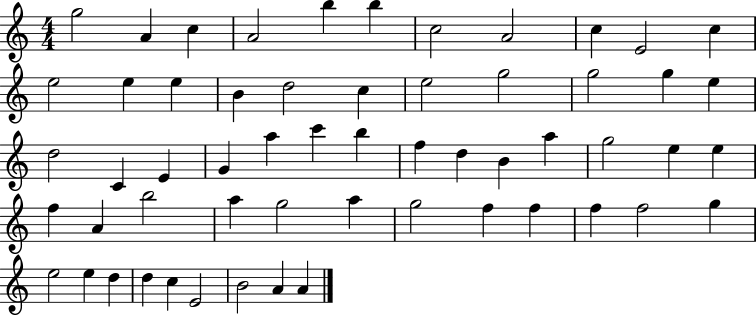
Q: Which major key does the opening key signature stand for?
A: C major